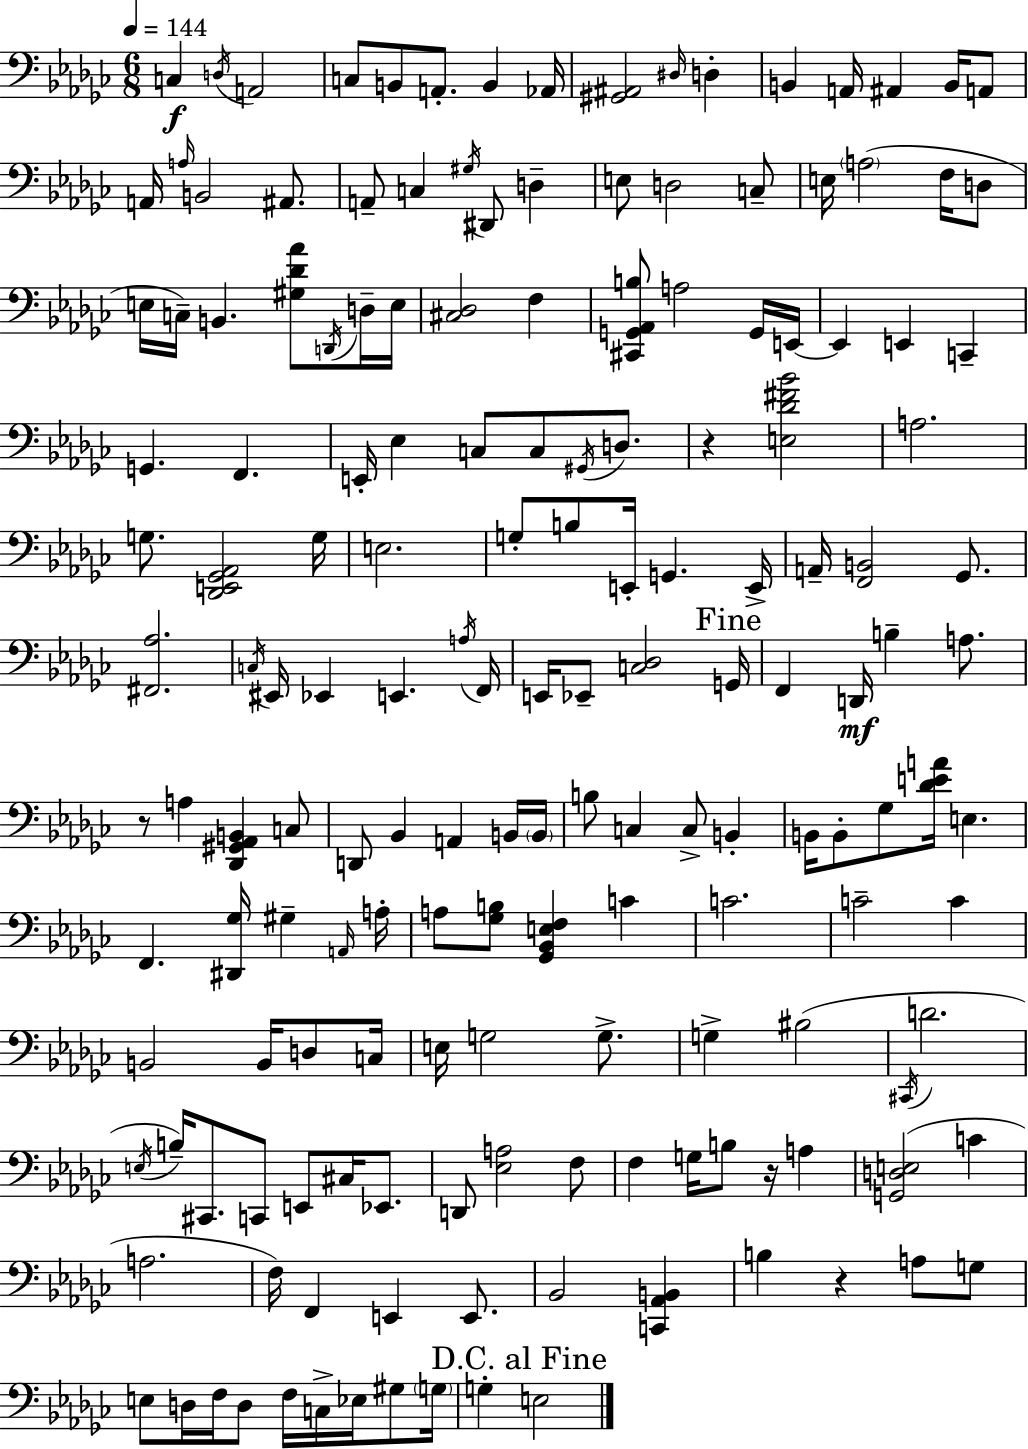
C3/q {D3/s} A2/h C3/e B2/e A2/e. B2/q Ab2/s [G#2,A#2]/h {D#3/s} D3/q B2/q A2/s A#2/q B2/s A2/e A2/s {A3/s} B2/h A#2/e. A2/e C3/q {G#3/s} D#2/e D3/q E3/e D3/h C3/e E3/s A3/h F3/s D3/e E3/s C3/s B2/q. [G#3,Db4,Ab4]/e {D2/s} D3/s E3/s [C#3,Db3]/h F3/q [C#2,G2,Ab2,B3]/e A3/h G2/s E2/s E2/q E2/q C2/q G2/q. F2/q. E2/s Eb3/q C3/e C3/e {G#2/s} D3/e. R/q [E3,Db4,F#4,Bb4]/h A3/h. G3/e. [Db2,E2,Gb2,Ab2]/h G3/s E3/h. G3/e B3/e E2/s G2/q. E2/s A2/s [F2,B2]/h Gb2/e. [F#2,Ab3]/h. {C3/s} E#2/s Eb2/q E2/q. {A3/s} F2/s E2/s Eb2/e [C3,Db3]/h G2/s F2/q D2/s B3/q A3/e. R/e A3/q [Db2,G#2,Ab2,B2]/q C3/e D2/e Bb2/q A2/q B2/s B2/s B3/e C3/q C3/e B2/q B2/s B2/e Gb3/e [Db4,E4,A4]/s E3/q. F2/q. [D#2,Gb3]/s G#3/q {A2/s} A3/s A3/e [Gb3,B3]/e [Gb2,Bb2,E3,F3]/q C4/q C4/h. C4/h C4/q B2/h B2/s D3/e C3/s E3/s G3/h G3/e. G3/q B#3/h {C#2/s} D4/h. {E3/s} B3/s C#2/e. C2/e E2/e C#3/s Eb2/e. D2/e [Eb3,A3]/h F3/e F3/q G3/s B3/e R/s A3/q [G2,D3,E3]/h C4/q A3/h. F3/s F2/q E2/q E2/e. Bb2/h [C2,Ab2,B2]/q B3/q R/q A3/e G3/e E3/e D3/s F3/s D3/e F3/s C3/s Eb3/s G#3/e G3/s G3/q E3/h